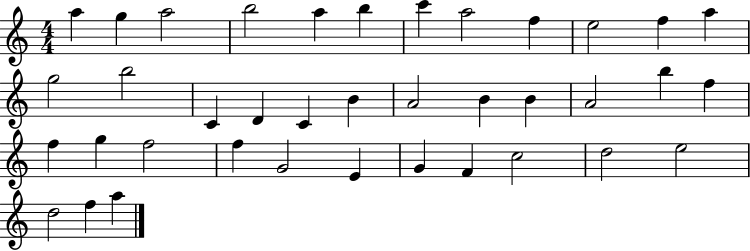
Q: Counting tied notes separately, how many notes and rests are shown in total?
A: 38